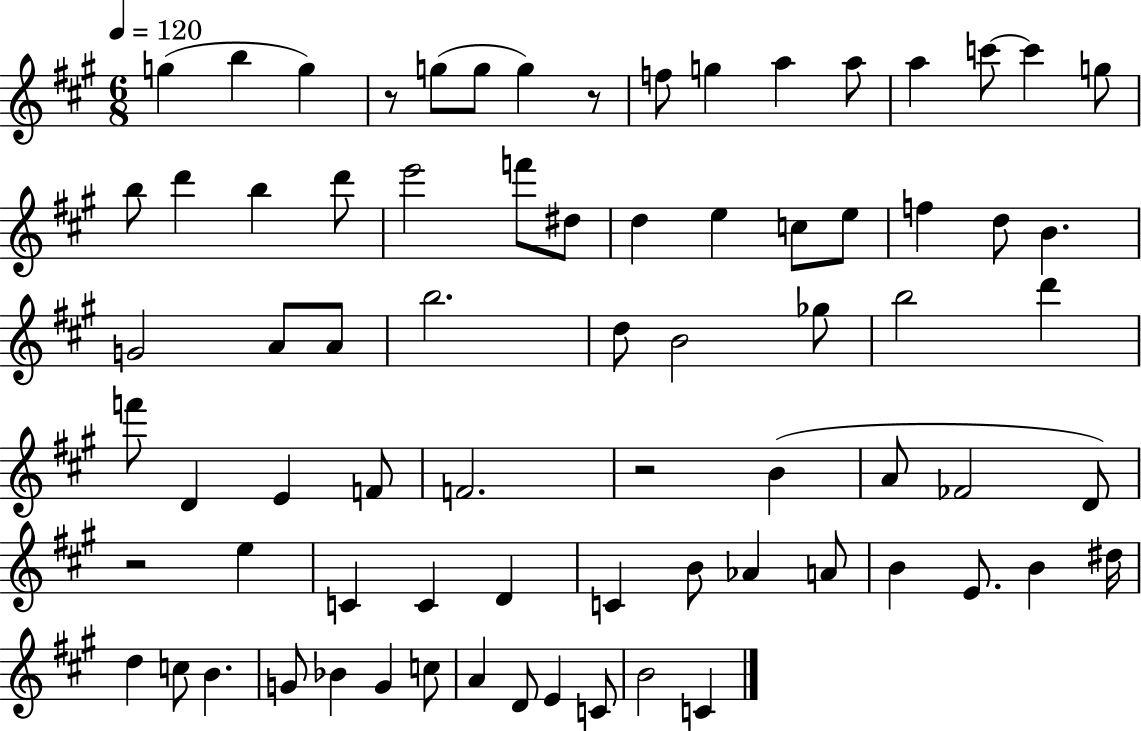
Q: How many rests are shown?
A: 4